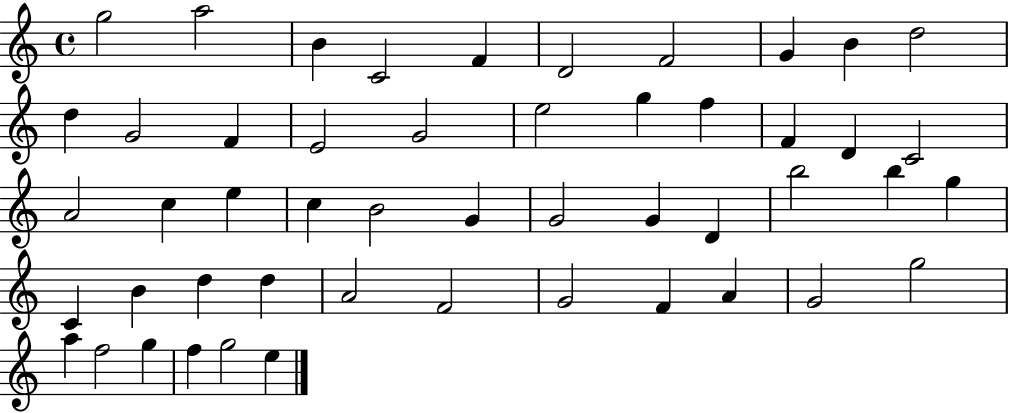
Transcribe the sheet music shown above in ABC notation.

X:1
T:
M:C
L:1/8
K:C
g4 a4 | B2 C4 F2 | D4 F4 | G2 B2 d4 |
d2 G4 F2 | E4 G4 | e4 g2 f2 | F2 D2 C4 |
A4 c2 e2 | c2 B4 G2 | G4 G2 D2 | b4 b2 g2 |
C2 B2 d2 d2 | A4 F4 | G4 F2 A2 | G4 g4 |
a2 f4 g2 | f2 g4 e2 |]